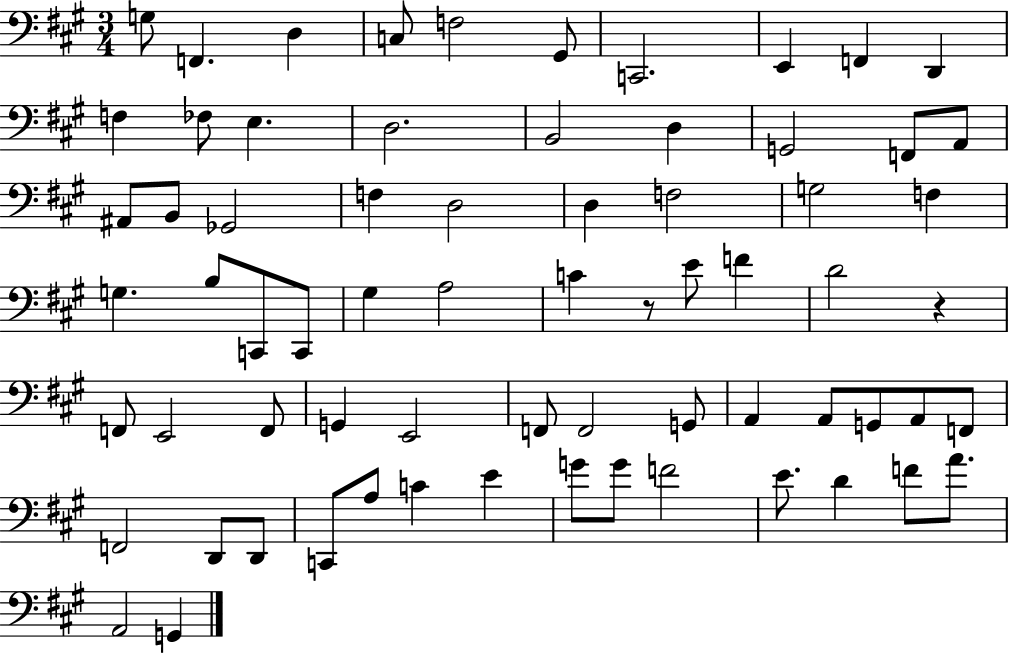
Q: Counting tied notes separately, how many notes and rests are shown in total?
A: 69